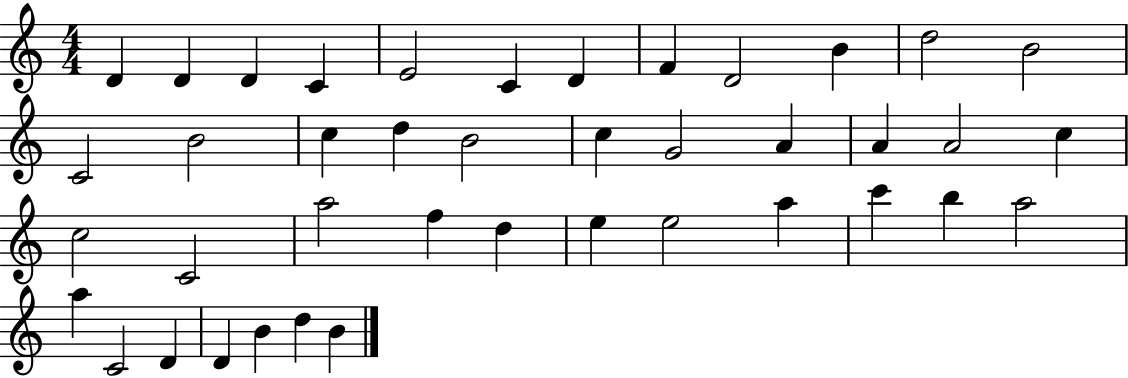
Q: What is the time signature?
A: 4/4